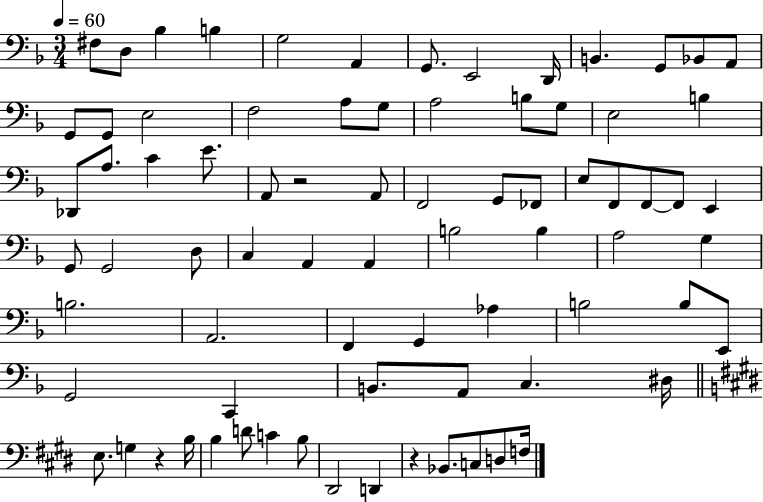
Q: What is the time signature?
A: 3/4